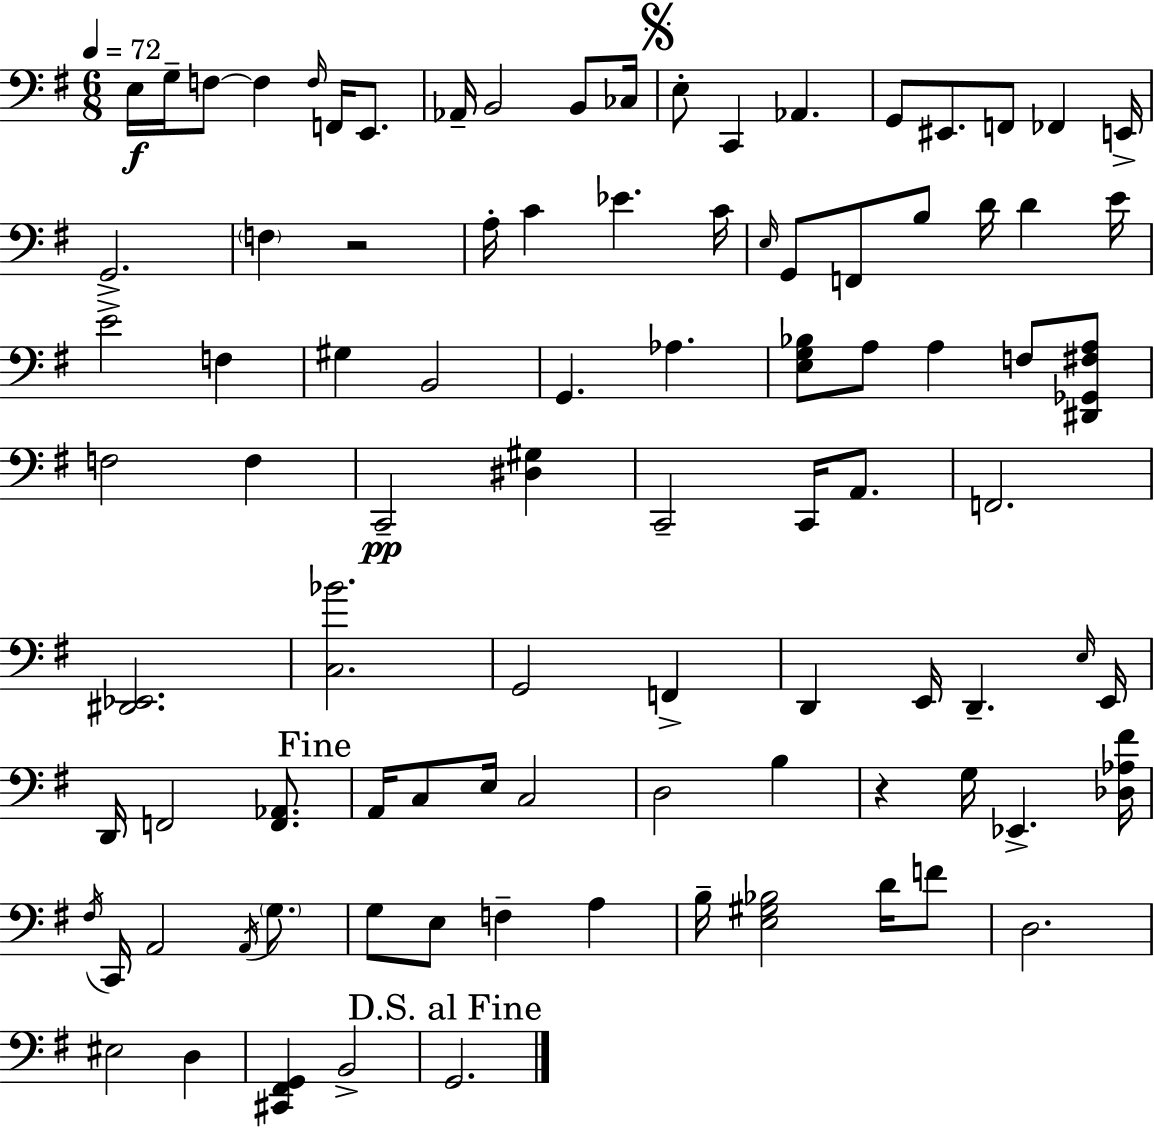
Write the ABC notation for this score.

X:1
T:
M:6/8
L:1/8
Q:1/4=72
K:Em clef=bass
!f!E,/2 !tenuto!G,/2 =F,- =F,2 {=F,/2} =F,,/2 E,,3/2 | !tenuto!_A,,/2 B,,4 B,, _C,/2 !segno!| .E, C,,2 _A,,3 | G,, ^E,,3/2 =F,, _F,,2 !accent!=E,,/2 |
!accent!G,,6 | =F,2 z4 | .A,/2 C2 _E3 C/2 | {E,/2} G,, =F,, B, D/2 D2 E/2 |
!accent!E4 =F,2 | ^G,2 B,,4 | G,,3 _A,3 | [E,G,_B,] A, A,2 =F, [^D,,_G,,^F,A,] |
=F,4 =F,2 | !pp!!tenuto!C,,4 [^D,^G,]2 | !tenuto!C,,4 C,,/2 A,,3/2 | =F,,6 |
[^D,,_E,,]6 | [C,_B]6 | G,,4 !accent!=F,,2 | D,,2 E,,/2 !tenuto!D,,3 {E,/2} E,,/2 |
D,,/2 =F,,4 [=F,,_A,,]3/2 "^Fine"| A,,/2 C, E,/2 C,4 | D,4 B,2 | z2 G,/2 !accent!_E,,3 [_D,_A,F]/2 |
{/F,/2} C,,/2 A,,4 {/A,,/2} G,3/2 | G, E, !tenuto!=F,2 A,2 | !tenuto!B,/2 [E,^G,_B,]4 D/2 =F | D,6 |
^E,4 D,2 | [^C,,F,,G,,]2 !accent!B,,4 | G,,6 "^D.S. al Fine"|]